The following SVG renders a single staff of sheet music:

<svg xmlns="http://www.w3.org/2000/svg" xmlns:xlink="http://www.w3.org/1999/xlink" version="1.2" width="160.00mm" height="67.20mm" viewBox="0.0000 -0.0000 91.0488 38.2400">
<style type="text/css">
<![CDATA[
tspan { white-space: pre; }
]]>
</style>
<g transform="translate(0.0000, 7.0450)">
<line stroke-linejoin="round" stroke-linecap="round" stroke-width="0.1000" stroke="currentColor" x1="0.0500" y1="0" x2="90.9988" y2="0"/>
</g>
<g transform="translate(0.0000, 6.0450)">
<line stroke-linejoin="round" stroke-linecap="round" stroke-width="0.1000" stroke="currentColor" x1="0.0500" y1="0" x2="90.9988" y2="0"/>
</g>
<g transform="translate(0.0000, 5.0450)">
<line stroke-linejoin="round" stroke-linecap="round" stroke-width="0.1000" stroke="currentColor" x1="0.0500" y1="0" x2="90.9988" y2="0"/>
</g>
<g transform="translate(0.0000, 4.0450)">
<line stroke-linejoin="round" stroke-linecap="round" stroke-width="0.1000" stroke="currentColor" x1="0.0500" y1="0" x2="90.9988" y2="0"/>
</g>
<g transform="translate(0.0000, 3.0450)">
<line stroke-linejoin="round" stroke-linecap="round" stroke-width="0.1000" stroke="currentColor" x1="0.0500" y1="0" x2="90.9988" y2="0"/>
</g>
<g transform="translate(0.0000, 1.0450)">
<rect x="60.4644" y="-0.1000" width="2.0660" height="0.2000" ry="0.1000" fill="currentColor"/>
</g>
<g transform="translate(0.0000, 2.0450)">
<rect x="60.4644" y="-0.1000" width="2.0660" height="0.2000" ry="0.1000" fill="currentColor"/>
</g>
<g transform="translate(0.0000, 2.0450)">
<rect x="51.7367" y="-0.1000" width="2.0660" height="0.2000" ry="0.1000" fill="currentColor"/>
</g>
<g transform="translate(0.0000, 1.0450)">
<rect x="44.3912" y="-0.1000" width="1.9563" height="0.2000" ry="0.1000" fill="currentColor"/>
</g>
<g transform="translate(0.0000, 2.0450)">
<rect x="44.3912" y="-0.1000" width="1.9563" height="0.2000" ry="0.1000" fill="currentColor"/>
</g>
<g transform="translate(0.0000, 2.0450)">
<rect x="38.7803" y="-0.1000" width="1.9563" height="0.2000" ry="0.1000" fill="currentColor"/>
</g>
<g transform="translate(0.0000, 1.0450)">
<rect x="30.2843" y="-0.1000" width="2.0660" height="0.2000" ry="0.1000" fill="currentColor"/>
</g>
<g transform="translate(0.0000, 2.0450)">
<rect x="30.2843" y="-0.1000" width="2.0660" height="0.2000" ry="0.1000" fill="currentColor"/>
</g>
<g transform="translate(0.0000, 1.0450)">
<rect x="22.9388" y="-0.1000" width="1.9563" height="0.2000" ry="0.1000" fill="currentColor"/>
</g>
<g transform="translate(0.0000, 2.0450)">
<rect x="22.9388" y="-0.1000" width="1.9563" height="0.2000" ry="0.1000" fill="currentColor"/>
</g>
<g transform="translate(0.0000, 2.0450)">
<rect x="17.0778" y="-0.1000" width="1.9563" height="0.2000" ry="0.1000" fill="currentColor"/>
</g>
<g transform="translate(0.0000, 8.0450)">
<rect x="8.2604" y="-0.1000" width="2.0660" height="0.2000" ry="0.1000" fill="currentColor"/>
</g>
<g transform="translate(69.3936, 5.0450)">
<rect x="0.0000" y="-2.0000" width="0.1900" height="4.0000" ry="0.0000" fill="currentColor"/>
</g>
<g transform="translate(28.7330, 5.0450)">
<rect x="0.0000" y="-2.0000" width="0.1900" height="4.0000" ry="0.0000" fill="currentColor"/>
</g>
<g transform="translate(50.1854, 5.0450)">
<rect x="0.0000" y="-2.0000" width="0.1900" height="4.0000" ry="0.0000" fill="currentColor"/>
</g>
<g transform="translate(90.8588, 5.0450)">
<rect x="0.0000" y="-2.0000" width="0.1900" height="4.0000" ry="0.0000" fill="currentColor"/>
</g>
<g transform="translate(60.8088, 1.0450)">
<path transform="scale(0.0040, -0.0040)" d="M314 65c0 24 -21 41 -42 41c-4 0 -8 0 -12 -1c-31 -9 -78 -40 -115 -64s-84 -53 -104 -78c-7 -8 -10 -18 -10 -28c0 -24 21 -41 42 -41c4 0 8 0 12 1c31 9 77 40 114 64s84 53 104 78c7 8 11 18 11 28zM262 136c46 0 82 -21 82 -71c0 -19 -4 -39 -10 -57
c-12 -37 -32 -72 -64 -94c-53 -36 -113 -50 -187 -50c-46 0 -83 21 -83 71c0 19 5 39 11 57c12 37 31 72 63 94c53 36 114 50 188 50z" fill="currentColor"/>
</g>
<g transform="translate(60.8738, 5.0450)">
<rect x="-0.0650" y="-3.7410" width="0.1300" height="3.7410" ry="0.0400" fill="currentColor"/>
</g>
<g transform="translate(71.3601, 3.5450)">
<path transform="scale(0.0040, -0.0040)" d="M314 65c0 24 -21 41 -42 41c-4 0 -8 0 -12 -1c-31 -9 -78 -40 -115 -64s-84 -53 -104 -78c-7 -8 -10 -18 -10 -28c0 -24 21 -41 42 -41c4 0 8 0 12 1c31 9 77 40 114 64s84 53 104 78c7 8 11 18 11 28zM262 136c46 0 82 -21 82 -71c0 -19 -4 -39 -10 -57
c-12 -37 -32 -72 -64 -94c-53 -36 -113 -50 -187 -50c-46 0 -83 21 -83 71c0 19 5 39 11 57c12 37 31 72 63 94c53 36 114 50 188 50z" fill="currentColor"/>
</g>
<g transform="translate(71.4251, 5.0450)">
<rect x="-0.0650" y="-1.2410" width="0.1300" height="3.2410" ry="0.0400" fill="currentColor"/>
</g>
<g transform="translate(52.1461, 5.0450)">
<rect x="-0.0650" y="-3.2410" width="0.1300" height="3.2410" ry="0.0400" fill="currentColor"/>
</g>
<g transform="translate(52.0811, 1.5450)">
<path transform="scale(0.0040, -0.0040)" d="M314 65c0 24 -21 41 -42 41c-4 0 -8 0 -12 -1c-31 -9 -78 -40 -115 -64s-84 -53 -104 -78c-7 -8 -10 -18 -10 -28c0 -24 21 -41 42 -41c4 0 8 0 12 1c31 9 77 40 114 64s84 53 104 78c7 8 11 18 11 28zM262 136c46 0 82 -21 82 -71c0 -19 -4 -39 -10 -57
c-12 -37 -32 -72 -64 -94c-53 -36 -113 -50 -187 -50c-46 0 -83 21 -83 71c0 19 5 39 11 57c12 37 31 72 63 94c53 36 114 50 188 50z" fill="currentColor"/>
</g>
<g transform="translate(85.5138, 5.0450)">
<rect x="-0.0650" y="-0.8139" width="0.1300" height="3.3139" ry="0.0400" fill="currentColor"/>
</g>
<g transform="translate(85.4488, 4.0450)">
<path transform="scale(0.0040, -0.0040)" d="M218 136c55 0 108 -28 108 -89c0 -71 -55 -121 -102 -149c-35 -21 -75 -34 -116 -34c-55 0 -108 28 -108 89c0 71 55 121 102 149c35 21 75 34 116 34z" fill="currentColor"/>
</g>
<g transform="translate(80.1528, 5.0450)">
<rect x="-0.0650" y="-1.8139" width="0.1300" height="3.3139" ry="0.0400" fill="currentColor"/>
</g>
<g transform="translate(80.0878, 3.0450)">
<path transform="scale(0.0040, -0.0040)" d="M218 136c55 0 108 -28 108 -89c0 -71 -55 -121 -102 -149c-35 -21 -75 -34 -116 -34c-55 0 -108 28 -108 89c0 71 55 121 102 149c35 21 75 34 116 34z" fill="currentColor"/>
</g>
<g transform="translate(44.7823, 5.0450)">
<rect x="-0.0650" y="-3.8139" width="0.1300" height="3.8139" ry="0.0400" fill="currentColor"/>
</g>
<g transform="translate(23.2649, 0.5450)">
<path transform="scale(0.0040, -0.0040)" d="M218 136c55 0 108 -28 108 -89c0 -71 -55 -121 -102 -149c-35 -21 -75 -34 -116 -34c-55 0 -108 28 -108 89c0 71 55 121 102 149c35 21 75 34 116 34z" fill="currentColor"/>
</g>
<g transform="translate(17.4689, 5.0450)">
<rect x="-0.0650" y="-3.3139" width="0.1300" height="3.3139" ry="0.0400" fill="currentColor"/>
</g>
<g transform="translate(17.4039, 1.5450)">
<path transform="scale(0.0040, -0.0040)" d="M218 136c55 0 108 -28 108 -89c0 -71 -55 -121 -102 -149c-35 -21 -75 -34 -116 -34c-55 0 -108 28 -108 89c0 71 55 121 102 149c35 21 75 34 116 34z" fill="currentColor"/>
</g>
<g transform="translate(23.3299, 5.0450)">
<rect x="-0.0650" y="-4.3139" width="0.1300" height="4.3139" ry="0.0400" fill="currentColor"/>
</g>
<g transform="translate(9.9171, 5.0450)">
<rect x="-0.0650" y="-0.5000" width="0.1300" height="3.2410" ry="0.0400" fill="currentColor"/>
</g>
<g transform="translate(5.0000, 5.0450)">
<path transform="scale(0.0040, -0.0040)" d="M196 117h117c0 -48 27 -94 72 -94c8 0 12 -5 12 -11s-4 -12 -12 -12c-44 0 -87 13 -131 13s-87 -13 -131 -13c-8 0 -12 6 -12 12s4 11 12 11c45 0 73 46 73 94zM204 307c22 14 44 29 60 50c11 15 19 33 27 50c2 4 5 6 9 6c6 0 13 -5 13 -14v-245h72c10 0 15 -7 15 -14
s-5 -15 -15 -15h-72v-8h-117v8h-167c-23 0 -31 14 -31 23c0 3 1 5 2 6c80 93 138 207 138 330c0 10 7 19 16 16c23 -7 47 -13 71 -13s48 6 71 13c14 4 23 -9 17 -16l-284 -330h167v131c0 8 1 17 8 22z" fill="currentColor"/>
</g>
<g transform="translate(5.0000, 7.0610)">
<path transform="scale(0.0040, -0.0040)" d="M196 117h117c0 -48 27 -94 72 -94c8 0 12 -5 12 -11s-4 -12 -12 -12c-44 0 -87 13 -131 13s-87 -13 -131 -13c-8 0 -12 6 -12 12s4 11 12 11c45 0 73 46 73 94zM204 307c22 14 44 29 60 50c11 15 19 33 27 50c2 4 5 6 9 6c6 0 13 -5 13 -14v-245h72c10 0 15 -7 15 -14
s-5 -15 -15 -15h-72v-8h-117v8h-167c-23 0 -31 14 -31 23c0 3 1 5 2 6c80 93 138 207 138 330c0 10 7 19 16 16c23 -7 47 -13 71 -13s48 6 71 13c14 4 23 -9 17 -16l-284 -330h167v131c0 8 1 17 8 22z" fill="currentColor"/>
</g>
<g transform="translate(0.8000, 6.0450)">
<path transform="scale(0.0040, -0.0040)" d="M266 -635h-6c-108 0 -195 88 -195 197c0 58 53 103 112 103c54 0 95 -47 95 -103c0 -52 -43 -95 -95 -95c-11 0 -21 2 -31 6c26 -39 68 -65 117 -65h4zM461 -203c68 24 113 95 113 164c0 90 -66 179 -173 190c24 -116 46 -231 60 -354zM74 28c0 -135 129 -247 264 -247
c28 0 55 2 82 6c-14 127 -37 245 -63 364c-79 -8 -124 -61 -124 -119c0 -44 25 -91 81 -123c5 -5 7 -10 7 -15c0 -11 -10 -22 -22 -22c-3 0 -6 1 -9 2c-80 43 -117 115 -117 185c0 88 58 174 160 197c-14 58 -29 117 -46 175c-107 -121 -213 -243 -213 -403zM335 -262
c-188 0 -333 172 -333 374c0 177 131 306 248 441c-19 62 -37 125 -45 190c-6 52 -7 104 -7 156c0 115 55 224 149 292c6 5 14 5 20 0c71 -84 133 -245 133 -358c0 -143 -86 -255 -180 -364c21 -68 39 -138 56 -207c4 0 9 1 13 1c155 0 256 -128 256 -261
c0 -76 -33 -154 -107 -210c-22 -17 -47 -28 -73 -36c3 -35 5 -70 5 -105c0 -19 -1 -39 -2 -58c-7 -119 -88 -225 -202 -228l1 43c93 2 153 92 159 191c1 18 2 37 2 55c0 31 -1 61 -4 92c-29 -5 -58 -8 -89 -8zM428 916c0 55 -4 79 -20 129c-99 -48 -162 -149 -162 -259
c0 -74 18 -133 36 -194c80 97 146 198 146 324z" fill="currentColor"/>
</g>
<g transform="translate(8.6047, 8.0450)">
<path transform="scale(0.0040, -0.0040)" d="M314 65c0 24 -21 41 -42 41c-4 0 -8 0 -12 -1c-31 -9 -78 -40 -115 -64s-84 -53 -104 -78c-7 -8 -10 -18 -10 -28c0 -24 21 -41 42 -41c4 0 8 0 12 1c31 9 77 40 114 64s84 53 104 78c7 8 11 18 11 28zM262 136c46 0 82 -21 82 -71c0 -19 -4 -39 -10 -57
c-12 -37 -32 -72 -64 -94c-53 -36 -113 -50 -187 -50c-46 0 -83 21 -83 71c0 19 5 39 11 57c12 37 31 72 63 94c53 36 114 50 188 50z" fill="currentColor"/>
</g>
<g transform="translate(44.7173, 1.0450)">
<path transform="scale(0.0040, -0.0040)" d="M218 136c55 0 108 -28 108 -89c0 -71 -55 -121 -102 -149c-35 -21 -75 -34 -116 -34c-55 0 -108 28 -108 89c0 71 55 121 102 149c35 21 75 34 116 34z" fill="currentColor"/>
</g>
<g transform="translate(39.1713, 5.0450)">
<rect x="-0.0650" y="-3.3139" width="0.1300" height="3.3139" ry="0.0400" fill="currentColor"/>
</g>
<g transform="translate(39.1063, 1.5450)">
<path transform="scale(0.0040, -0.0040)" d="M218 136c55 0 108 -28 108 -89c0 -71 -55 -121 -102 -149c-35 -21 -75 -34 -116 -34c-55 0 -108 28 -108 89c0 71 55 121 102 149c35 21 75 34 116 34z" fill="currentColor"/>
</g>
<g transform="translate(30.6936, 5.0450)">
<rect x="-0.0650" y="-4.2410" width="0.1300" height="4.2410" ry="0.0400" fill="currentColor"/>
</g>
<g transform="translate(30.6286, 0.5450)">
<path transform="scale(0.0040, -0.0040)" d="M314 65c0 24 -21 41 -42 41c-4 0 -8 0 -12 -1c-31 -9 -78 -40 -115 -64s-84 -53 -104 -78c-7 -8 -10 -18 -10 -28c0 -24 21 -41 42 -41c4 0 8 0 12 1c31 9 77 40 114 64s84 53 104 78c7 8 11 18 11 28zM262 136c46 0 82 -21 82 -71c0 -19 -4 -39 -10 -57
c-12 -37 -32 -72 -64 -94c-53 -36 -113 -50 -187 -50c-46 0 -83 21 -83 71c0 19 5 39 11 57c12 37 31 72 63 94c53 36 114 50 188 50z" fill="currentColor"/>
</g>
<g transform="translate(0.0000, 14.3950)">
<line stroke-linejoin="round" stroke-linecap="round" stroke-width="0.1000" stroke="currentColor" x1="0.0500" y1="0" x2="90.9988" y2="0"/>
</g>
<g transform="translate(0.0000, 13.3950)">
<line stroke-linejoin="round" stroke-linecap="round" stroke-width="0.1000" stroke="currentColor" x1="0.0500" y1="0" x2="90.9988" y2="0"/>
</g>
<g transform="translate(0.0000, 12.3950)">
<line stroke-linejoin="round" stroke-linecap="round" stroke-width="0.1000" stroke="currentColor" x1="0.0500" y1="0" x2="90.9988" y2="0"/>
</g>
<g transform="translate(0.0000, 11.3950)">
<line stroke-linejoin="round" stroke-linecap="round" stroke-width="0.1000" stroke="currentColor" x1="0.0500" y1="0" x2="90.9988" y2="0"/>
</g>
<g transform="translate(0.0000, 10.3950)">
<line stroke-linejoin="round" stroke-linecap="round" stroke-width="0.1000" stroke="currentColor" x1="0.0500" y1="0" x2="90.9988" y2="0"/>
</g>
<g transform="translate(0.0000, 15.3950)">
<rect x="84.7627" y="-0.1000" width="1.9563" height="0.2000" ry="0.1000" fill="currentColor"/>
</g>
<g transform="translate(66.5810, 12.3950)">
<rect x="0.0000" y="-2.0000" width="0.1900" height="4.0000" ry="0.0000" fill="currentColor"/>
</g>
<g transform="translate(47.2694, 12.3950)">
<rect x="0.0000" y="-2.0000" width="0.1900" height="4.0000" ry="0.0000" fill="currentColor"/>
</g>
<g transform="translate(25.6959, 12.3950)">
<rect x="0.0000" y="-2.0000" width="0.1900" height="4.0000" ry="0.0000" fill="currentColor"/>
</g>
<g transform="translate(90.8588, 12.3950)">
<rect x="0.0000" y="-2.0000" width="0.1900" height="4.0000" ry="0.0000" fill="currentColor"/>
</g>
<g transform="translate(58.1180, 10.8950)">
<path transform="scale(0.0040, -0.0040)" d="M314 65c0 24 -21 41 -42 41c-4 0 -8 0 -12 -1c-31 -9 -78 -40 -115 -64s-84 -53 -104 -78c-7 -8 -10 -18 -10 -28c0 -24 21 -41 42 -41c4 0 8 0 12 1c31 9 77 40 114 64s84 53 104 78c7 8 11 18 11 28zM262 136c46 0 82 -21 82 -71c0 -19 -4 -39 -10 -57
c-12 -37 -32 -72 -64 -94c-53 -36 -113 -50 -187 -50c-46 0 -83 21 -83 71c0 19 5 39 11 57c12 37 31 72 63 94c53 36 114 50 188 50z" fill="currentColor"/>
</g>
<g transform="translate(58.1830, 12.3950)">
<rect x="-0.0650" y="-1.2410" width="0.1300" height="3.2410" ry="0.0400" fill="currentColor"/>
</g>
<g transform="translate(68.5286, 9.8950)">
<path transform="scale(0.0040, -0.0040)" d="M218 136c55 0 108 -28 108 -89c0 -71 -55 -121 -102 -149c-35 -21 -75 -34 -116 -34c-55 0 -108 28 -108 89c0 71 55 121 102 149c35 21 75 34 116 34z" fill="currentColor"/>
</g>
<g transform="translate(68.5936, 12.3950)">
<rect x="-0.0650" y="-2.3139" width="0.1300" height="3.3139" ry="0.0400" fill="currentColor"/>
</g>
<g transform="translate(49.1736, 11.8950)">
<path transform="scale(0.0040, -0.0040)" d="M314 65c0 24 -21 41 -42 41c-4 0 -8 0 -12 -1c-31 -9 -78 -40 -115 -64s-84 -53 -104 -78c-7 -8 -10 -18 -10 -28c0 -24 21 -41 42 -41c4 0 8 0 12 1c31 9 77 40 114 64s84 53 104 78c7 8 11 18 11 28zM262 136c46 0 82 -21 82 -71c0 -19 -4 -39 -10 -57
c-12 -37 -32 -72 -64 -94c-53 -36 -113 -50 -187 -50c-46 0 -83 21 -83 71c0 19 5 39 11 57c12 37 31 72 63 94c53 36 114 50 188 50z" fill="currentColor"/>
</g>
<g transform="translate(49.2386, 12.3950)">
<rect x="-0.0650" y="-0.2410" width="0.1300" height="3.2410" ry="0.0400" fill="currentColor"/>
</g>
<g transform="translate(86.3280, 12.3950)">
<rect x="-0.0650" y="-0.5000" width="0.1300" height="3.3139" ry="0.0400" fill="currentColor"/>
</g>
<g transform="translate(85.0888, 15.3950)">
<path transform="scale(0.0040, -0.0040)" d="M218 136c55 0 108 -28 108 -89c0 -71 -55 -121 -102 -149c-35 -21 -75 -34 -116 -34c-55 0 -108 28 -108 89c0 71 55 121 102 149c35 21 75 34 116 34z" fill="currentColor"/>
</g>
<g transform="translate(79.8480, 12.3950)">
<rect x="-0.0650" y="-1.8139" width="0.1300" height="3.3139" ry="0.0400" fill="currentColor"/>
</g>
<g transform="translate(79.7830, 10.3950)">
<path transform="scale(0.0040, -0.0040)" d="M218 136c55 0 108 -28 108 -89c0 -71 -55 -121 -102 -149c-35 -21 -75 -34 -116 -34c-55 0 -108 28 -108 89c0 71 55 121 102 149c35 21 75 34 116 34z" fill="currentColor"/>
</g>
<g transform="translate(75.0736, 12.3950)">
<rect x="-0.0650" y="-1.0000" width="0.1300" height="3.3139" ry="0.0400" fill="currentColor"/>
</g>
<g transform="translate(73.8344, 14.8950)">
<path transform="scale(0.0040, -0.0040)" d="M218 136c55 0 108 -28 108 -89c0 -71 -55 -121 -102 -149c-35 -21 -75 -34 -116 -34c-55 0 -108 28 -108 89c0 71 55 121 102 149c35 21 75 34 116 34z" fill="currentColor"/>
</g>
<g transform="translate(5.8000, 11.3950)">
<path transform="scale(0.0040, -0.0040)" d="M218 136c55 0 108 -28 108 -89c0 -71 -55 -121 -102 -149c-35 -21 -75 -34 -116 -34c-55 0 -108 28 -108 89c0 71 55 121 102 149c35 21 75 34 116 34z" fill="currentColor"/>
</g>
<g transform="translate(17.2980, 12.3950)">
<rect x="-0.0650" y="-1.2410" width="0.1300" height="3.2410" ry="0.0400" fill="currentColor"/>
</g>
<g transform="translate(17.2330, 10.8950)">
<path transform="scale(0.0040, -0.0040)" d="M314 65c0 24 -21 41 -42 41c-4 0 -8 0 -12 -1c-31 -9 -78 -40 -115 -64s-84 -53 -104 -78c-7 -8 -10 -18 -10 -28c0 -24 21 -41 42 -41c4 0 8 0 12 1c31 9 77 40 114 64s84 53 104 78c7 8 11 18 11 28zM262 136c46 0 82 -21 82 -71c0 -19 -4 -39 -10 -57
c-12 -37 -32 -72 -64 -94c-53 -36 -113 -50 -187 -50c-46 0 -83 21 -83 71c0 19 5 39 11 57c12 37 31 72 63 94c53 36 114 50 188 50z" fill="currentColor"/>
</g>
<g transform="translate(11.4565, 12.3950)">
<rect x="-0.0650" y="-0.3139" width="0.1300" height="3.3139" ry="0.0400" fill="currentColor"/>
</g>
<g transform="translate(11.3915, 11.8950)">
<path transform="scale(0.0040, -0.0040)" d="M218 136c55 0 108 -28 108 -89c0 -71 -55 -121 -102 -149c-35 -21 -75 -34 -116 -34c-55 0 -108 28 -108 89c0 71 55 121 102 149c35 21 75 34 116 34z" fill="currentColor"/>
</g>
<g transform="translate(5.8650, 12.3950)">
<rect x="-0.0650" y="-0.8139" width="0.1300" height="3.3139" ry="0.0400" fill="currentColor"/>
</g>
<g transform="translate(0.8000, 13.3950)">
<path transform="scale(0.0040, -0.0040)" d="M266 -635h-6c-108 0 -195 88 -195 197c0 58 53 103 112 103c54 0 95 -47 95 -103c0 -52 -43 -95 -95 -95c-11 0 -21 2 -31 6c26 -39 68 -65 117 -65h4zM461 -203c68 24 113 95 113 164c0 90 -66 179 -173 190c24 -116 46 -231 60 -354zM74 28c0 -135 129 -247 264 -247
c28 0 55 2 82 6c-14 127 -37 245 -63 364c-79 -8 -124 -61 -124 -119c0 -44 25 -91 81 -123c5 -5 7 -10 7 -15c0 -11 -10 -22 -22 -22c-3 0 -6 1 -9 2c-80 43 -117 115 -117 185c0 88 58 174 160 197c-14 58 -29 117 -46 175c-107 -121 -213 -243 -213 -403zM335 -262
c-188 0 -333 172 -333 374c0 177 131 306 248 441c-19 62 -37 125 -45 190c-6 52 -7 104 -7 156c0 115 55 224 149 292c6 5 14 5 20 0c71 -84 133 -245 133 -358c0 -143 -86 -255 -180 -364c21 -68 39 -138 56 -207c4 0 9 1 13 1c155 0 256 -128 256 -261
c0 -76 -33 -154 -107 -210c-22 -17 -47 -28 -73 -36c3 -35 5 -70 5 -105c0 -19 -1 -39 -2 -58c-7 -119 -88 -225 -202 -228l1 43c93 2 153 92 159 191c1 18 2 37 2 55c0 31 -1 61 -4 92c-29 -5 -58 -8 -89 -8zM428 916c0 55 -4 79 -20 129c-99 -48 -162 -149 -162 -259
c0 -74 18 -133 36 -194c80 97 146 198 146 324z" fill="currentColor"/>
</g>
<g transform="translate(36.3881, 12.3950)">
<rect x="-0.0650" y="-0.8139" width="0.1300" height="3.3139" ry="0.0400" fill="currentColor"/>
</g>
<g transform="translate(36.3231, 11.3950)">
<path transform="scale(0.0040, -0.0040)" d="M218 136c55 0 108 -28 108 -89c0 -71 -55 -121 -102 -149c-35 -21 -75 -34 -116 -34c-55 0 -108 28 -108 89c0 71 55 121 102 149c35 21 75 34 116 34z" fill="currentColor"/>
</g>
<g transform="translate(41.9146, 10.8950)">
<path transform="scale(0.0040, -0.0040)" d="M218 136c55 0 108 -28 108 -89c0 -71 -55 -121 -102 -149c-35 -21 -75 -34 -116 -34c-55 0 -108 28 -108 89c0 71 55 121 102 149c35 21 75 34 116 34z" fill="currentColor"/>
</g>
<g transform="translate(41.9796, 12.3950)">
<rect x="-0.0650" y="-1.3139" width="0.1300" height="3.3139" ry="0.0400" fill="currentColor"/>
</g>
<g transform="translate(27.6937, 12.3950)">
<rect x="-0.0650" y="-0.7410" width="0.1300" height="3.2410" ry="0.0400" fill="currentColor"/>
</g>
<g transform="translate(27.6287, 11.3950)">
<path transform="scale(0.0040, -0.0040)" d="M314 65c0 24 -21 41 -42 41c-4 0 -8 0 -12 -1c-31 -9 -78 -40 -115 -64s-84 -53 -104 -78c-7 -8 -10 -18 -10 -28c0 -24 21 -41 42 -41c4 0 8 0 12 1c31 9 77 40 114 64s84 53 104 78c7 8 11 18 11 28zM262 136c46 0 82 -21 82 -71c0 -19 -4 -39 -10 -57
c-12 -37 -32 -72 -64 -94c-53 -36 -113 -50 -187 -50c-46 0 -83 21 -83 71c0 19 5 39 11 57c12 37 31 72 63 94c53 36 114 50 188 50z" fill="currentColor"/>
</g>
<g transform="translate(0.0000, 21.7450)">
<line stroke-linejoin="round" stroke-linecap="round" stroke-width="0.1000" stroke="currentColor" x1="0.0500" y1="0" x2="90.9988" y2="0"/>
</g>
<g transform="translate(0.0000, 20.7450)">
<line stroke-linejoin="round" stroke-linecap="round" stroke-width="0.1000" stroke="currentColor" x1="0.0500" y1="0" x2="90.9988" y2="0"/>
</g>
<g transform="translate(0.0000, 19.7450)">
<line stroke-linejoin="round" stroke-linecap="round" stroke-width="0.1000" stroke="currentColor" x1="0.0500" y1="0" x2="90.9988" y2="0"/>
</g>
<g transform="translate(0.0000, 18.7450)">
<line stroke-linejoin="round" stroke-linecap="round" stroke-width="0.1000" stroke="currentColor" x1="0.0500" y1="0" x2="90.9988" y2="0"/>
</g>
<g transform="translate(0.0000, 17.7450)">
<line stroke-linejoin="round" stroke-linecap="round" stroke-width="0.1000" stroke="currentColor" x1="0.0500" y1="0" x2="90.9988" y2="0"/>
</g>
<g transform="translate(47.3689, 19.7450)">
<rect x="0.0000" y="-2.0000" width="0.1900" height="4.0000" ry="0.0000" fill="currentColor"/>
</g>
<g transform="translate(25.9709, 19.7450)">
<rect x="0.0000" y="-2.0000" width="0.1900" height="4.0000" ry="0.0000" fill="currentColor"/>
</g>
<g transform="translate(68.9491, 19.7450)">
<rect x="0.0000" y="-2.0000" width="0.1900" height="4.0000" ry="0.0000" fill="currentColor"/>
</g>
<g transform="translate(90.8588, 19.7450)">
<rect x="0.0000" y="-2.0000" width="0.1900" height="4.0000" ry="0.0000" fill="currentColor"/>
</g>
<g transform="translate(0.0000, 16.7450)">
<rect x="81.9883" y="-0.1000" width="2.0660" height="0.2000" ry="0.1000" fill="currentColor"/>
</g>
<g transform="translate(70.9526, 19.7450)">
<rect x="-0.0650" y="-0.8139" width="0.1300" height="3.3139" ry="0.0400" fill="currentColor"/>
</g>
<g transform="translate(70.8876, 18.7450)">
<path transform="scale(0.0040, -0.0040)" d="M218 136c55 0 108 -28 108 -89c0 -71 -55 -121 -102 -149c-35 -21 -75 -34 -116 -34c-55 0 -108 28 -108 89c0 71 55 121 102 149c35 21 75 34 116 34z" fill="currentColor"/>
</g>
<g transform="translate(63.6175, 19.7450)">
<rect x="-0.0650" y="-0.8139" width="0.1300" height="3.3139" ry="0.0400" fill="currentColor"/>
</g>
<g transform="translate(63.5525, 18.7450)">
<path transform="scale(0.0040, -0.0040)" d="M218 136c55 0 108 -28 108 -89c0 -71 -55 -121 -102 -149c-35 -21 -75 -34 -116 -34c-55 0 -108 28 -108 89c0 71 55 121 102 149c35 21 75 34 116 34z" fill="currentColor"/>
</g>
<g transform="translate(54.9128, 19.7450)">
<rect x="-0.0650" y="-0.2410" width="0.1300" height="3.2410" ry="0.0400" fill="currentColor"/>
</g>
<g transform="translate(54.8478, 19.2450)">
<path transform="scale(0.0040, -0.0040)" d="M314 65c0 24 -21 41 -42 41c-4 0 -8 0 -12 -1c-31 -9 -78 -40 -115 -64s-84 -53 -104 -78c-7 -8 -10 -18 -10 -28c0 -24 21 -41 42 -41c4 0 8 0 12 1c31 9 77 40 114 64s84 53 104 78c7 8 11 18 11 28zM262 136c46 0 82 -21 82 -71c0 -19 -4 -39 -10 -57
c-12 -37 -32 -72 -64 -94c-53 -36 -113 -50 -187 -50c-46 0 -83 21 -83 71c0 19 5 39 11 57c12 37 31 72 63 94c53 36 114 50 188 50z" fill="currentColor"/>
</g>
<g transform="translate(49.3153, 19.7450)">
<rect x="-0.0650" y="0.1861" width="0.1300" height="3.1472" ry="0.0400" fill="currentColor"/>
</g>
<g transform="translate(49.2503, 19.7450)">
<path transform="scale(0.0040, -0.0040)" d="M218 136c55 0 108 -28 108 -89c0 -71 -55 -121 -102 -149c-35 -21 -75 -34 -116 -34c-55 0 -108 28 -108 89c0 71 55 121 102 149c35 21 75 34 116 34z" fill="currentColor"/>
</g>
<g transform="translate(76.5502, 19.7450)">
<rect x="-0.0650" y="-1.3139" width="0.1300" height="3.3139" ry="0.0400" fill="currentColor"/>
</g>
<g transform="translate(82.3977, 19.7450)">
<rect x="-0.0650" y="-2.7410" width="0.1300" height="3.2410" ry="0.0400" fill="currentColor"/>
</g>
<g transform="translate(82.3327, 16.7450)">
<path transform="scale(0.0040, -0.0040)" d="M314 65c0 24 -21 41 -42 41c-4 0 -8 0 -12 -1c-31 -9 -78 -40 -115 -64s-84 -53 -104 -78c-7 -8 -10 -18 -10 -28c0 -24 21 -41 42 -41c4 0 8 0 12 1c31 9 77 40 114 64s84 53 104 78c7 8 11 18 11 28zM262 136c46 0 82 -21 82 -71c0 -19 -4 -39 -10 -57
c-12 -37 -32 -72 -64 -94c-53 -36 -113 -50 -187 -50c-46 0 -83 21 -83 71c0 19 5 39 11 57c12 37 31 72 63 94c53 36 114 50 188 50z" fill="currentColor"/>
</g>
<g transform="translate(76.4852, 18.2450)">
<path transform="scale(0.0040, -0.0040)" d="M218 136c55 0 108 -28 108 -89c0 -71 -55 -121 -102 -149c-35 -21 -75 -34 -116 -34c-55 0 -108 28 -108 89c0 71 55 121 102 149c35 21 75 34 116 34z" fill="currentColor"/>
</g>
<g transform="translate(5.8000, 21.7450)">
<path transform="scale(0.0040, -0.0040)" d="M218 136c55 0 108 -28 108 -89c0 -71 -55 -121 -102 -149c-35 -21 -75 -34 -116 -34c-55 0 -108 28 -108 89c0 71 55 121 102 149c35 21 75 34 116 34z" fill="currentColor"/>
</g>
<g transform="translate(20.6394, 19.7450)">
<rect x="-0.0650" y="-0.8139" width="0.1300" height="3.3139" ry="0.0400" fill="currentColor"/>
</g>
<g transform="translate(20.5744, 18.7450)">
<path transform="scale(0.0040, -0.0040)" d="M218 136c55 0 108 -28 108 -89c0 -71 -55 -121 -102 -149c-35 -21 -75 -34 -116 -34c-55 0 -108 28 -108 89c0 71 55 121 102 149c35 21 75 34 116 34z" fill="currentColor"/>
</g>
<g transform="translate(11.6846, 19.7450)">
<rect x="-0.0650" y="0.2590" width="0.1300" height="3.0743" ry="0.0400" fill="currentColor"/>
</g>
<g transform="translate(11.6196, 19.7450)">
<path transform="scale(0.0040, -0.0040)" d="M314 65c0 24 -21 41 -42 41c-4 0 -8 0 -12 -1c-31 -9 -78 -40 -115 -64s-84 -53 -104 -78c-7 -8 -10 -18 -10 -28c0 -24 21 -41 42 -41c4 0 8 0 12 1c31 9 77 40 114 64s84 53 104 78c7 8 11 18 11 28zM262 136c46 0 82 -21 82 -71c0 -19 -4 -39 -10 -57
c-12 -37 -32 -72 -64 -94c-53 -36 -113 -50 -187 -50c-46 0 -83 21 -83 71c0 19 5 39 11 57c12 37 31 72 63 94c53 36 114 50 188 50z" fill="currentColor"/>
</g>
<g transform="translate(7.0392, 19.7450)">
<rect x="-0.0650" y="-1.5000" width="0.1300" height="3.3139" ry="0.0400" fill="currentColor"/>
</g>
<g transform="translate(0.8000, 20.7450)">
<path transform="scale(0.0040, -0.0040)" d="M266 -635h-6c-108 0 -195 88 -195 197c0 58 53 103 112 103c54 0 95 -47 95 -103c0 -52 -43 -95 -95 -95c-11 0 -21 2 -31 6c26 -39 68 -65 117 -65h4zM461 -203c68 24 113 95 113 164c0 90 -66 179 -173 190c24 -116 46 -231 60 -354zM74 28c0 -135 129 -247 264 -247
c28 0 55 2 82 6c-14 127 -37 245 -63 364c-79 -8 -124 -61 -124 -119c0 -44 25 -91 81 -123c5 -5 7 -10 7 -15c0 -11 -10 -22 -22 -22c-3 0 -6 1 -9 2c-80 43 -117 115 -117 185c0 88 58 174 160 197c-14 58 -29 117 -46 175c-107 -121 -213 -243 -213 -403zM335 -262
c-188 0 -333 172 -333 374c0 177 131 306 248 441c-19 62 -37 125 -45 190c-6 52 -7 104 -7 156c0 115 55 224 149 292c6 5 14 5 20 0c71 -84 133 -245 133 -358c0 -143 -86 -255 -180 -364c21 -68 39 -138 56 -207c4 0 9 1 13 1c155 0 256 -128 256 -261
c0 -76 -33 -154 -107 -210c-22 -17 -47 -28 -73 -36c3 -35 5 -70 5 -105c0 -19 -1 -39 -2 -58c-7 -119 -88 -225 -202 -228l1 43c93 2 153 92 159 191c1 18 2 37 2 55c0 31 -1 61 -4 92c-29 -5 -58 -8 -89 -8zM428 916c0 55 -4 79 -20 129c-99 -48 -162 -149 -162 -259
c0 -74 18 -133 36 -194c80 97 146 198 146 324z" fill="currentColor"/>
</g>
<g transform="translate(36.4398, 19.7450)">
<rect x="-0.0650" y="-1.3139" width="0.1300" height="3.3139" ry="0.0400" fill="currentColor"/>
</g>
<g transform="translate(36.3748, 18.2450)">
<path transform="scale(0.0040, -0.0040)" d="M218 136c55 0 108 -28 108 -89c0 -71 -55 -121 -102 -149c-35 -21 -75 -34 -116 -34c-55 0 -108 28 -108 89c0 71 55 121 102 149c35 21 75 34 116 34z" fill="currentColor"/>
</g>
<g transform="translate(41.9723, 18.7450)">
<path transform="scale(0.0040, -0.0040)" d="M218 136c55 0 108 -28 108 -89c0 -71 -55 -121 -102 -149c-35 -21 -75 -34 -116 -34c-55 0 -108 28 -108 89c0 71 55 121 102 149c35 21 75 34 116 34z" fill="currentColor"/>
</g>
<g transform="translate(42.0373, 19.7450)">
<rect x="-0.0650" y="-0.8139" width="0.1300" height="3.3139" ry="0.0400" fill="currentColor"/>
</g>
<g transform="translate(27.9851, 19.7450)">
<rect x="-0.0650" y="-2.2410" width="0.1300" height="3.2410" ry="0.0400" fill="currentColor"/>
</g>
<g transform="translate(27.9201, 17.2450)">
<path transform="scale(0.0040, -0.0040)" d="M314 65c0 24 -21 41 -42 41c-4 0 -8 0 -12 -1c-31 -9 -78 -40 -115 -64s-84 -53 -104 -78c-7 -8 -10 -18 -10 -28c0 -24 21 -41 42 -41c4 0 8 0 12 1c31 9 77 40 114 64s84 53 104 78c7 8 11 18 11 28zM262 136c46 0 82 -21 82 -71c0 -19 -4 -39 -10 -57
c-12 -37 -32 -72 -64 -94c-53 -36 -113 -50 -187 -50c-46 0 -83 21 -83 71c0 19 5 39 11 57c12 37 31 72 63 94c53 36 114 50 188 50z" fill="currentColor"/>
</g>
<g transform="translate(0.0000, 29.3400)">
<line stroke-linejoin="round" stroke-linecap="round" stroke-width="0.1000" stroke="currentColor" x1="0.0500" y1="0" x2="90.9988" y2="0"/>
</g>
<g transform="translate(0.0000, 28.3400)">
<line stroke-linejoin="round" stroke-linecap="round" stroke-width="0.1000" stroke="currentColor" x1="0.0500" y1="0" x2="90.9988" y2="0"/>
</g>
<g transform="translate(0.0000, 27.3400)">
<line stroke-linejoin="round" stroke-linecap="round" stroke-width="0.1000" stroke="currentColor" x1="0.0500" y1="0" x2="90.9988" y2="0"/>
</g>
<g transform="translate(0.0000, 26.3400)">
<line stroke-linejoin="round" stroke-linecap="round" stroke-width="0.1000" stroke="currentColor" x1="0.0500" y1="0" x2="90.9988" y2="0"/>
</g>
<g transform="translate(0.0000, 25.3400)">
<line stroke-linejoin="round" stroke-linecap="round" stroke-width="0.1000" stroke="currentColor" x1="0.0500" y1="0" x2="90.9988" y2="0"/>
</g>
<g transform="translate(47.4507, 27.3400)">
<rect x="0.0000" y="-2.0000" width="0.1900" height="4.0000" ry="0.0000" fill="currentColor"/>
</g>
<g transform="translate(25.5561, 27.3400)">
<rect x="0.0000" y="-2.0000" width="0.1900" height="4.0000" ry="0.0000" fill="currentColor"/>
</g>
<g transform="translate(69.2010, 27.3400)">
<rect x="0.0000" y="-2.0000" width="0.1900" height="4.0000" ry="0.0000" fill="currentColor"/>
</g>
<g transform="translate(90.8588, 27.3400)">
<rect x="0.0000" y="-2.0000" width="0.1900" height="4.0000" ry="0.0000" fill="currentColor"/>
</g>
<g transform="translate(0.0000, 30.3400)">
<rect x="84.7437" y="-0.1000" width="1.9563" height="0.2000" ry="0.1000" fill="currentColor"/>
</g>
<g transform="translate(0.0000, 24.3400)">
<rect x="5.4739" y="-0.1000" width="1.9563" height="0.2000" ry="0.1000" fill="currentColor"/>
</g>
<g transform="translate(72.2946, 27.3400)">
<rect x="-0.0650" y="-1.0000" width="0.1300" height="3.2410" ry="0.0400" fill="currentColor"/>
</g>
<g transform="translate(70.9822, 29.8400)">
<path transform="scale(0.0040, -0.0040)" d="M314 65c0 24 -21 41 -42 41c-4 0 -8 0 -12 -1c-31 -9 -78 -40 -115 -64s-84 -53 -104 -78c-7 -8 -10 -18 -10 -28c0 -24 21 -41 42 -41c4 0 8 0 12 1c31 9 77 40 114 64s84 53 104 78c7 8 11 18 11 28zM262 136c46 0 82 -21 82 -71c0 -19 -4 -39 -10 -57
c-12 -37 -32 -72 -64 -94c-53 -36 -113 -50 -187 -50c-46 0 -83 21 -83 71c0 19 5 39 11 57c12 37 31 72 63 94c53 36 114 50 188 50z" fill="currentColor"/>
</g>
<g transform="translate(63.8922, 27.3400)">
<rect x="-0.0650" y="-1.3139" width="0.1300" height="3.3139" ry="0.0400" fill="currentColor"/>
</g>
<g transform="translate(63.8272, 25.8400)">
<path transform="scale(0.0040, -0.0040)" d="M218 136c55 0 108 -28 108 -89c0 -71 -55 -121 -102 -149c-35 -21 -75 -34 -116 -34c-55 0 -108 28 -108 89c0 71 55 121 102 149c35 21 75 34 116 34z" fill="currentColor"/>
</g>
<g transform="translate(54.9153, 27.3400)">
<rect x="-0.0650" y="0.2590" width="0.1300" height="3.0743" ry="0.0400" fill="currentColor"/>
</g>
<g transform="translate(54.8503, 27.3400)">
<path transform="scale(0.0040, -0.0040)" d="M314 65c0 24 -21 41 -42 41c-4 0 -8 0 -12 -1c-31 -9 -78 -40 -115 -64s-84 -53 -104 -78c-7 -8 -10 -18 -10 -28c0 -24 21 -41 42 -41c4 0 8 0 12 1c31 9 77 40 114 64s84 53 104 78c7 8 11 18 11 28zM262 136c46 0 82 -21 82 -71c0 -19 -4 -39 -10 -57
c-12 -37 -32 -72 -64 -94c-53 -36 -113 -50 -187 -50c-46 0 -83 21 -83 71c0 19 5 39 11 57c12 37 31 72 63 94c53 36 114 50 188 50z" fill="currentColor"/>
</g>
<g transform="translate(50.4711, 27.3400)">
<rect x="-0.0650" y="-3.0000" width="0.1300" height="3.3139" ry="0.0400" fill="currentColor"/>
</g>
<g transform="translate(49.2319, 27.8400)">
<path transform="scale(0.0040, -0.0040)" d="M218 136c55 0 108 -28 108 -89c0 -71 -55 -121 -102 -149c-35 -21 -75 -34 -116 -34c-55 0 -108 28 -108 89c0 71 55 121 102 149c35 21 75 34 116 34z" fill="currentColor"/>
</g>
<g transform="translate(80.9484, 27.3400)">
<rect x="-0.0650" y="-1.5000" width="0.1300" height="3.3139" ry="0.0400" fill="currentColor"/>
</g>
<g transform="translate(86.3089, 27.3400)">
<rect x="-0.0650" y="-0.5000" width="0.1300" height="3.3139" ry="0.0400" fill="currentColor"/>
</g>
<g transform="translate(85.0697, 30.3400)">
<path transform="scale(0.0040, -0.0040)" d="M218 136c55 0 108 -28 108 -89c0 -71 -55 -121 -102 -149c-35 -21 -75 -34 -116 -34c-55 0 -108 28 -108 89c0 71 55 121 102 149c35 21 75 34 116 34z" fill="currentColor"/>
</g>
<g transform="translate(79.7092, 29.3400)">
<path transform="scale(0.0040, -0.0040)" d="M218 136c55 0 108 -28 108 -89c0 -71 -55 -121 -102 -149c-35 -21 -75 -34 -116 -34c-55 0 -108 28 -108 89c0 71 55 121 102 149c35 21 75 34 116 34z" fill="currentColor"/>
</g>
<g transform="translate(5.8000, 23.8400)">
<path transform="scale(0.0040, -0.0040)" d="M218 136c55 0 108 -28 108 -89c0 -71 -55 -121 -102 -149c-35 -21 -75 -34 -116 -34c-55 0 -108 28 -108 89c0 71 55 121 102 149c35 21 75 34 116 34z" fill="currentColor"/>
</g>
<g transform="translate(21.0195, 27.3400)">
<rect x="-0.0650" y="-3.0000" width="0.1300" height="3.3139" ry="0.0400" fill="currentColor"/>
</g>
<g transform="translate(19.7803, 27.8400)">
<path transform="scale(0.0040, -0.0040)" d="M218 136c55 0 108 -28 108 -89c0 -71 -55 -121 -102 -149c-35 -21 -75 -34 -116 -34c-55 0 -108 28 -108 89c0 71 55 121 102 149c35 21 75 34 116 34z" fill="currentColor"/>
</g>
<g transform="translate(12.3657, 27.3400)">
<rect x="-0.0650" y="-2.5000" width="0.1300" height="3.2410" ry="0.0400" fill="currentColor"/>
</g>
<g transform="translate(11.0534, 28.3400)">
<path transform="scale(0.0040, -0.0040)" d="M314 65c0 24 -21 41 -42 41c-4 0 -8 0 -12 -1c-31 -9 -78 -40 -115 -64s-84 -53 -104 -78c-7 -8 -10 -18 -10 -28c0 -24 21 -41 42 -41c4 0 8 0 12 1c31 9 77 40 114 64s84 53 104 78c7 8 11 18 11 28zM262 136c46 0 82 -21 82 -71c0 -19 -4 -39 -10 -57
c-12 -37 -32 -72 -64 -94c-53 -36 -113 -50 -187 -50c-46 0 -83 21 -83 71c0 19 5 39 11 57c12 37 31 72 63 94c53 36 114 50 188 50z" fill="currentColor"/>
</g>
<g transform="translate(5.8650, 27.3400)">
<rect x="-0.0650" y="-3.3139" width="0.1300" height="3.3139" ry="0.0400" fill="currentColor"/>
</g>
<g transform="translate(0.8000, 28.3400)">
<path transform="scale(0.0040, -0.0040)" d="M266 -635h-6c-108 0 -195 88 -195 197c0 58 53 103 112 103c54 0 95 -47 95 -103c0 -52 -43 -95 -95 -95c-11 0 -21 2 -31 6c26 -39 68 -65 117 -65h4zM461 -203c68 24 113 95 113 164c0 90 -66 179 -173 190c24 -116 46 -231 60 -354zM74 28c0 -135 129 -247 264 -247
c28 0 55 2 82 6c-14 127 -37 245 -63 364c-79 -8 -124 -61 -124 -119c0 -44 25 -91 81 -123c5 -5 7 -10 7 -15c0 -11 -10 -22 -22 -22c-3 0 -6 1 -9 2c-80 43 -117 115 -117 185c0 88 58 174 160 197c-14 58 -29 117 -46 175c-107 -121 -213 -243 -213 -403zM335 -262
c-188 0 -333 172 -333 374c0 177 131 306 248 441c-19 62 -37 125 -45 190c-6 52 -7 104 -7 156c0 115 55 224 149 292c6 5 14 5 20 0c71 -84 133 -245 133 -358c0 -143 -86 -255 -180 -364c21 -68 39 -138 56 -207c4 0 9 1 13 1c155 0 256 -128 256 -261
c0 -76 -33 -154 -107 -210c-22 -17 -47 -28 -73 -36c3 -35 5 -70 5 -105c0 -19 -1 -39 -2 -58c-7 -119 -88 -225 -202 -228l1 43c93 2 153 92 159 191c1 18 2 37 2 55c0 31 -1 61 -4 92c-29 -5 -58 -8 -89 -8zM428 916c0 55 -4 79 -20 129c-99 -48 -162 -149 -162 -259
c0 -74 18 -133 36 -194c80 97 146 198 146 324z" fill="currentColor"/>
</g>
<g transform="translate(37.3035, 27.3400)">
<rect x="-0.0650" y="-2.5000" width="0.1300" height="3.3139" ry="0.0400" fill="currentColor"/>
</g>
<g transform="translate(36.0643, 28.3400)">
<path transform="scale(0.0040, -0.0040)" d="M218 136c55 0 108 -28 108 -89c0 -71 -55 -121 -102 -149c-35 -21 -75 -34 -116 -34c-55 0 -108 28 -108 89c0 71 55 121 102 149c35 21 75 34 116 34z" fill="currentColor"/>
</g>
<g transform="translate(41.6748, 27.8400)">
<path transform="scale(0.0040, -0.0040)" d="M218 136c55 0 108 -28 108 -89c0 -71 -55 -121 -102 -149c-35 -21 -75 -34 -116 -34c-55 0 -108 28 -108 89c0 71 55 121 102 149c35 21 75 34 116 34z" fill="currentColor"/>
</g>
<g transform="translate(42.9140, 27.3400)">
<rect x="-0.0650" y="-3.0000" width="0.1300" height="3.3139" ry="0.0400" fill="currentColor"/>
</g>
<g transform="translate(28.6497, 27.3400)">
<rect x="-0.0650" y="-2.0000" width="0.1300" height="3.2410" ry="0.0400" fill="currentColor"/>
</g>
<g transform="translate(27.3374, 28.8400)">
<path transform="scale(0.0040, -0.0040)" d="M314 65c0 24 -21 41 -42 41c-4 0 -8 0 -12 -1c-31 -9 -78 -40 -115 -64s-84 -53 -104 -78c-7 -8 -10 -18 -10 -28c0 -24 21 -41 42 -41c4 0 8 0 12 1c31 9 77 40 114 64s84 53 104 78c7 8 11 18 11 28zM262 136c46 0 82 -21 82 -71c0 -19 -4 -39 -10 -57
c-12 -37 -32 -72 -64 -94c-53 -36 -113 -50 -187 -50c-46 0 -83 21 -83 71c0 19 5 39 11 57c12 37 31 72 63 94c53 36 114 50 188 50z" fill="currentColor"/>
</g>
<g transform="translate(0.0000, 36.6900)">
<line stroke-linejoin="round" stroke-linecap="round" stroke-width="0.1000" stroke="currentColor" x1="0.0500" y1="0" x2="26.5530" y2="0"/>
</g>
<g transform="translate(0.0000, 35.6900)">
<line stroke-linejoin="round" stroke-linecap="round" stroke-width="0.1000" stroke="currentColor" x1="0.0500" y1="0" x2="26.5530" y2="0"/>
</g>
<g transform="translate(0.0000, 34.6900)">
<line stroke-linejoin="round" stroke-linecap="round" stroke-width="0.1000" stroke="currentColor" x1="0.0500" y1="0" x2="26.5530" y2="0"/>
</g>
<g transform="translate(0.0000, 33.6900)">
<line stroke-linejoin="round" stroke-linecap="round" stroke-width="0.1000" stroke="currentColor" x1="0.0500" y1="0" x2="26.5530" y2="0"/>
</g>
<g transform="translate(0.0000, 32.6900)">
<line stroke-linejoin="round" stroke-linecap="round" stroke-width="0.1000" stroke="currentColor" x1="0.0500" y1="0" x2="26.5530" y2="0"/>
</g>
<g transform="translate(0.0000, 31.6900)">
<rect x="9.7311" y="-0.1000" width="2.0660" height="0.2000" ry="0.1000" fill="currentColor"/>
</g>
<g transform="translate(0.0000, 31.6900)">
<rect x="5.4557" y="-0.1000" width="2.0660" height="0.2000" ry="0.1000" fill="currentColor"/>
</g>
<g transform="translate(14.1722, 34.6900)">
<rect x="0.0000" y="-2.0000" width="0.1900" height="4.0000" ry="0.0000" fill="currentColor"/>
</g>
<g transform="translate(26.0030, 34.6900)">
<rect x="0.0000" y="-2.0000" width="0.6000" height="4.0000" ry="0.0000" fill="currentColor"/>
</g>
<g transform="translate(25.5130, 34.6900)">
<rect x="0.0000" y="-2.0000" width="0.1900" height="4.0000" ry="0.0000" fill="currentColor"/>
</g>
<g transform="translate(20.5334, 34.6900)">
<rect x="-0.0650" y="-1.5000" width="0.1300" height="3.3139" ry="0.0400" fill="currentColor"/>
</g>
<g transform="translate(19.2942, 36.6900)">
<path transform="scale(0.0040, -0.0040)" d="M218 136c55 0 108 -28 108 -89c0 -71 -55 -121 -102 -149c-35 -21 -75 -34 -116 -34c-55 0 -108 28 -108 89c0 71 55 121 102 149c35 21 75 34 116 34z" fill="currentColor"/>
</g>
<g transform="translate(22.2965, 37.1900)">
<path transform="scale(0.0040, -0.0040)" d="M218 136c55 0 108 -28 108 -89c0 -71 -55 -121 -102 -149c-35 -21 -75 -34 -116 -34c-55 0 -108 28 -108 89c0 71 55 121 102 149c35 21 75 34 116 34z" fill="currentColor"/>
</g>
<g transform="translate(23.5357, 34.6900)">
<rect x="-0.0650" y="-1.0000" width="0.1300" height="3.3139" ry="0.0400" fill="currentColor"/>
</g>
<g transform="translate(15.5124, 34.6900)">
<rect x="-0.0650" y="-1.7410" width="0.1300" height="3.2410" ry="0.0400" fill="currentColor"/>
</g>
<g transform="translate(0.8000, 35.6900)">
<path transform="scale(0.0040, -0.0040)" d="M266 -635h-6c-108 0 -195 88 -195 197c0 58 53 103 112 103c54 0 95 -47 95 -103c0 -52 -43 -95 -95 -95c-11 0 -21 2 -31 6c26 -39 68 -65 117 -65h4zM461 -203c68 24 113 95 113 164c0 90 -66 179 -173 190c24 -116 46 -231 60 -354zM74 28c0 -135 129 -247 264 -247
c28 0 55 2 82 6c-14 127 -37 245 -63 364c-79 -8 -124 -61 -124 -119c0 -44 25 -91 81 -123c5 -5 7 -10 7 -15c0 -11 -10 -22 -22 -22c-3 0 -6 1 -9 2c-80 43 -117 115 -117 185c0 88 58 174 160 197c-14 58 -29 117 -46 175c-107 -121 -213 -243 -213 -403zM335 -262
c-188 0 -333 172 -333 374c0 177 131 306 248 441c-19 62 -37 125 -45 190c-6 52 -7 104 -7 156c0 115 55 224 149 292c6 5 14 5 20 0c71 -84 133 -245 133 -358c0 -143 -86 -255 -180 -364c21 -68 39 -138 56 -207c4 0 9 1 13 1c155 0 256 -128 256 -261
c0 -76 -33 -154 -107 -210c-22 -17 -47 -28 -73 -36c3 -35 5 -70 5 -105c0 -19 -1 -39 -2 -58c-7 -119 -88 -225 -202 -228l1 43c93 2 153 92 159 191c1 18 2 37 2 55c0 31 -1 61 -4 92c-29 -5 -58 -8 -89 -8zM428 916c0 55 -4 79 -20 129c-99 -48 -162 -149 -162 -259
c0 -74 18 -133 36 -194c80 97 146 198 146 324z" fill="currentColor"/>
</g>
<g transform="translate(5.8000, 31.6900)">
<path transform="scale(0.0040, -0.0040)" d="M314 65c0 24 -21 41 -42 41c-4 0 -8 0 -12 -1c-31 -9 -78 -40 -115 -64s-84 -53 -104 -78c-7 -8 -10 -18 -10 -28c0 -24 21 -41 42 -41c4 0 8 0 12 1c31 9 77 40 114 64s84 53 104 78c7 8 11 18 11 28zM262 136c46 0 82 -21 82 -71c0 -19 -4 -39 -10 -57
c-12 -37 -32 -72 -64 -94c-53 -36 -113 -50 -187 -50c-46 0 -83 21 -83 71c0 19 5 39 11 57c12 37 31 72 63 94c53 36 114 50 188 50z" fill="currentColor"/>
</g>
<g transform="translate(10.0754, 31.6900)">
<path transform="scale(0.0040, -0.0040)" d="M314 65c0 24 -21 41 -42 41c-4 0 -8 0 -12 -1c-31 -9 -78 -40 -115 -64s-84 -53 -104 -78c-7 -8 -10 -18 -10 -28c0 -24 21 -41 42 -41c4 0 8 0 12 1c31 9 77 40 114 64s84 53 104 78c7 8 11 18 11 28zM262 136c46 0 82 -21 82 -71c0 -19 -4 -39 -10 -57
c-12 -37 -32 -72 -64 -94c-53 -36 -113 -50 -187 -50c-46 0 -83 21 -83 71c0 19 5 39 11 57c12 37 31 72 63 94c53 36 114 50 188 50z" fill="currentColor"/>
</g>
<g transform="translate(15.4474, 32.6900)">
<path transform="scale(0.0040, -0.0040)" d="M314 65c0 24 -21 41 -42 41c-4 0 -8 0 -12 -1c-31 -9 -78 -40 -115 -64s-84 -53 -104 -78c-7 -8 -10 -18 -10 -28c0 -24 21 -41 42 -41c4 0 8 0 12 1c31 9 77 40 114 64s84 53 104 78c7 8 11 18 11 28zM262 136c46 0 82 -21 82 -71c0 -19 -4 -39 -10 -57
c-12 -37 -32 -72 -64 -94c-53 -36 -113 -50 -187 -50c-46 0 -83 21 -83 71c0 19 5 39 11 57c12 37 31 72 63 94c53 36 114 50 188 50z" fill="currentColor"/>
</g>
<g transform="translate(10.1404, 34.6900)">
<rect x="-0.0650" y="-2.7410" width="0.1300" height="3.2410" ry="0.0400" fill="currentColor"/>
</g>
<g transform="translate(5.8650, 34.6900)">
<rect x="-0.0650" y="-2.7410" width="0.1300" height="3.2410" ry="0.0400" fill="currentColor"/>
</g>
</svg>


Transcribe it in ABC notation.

X:1
T:
M:4/4
L:1/8
K:C
C4 b2 d'2 | d'4 b2 c'2 | b4 c'4 | e4 f2 d2 |
d2 c2 e4 | d4 d2 e2 | c4 e4 | g2 D2 f2 C2 |
E2 B4 d2 | g4 e2 d2 | B2 c4 d2 | d2 e2 a4 |
b2 G4 A2 | F4 G2 A2 | A2 B4 e2 | D4 E2 C2 |
a4 a4 | f4 E2 D2 |]